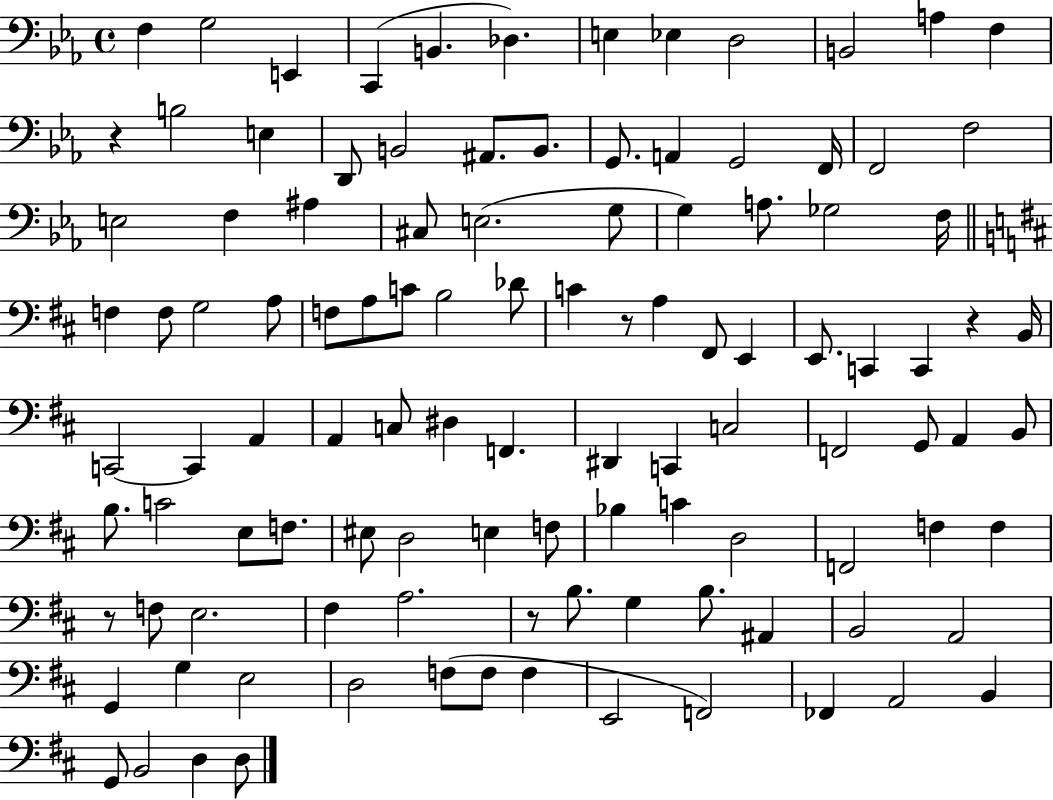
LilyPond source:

{
  \clef bass
  \time 4/4
  \defaultTimeSignature
  \key ees \major
  f4 g2 e,4 | c,4( b,4. des4.) | e4 ees4 d2 | b,2 a4 f4 | \break r4 b2 e4 | d,8 b,2 ais,8. b,8. | g,8. a,4 g,2 f,16 | f,2 f2 | \break e2 f4 ais4 | cis8 e2.( g8 | g4) a8. ges2 f16 | \bar "||" \break \key d \major f4 f8 g2 a8 | f8 a8 c'8 b2 des'8 | c'4 r8 a4 fis,8 e,4 | e,8. c,4 c,4 r4 b,16 | \break c,2~ c,4 a,4 | a,4 c8 dis4 f,4. | dis,4 c,4 c2 | f,2 g,8 a,4 b,8 | \break b8. c'2 e8 f8. | eis8 d2 e4 f8 | bes4 c'4 d2 | f,2 f4 f4 | \break r8 f8 e2. | fis4 a2. | r8 b8. g4 b8. ais,4 | b,2 a,2 | \break g,4 g4 e2 | d2 f8( f8 f4 | e,2 f,2) | fes,4 a,2 b,4 | \break g,8 b,2 d4 d8 | \bar "|."
}